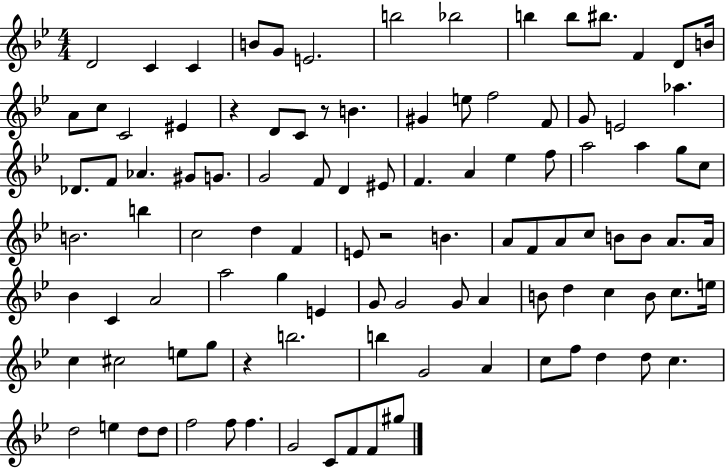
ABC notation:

X:1
T:
M:4/4
L:1/8
K:Bb
D4 C2 C2 | =B G =E6 | =b4 _b4 | =b2 =b ^b3/2 F2 D =B/2 |
A c C4 ^E2 | z2 D C z =B3 | ^G2 =e f4 F | G =E4 _a3 |
_D3/2 F _A3 ^G =G3/2 | G4 F D2 ^E | F3 A2 e2 f | a4 a2 g c |
=B6 =b2 | c4 d2 F2 | =E z4 =B3 | A F A c =B =B A3/2 A/2 |
B2 C2 A4 | a4 g2 =E2 | G G4 G A2 | =B d2 c2 =B c3/2 =e/2 |
c2 ^c4 =e g | z2 =b6 | =b2 G4 A2 | c f d2 d c3 |
d4 =e2 d d | f4 f f3 | G4 C F F ^g |]